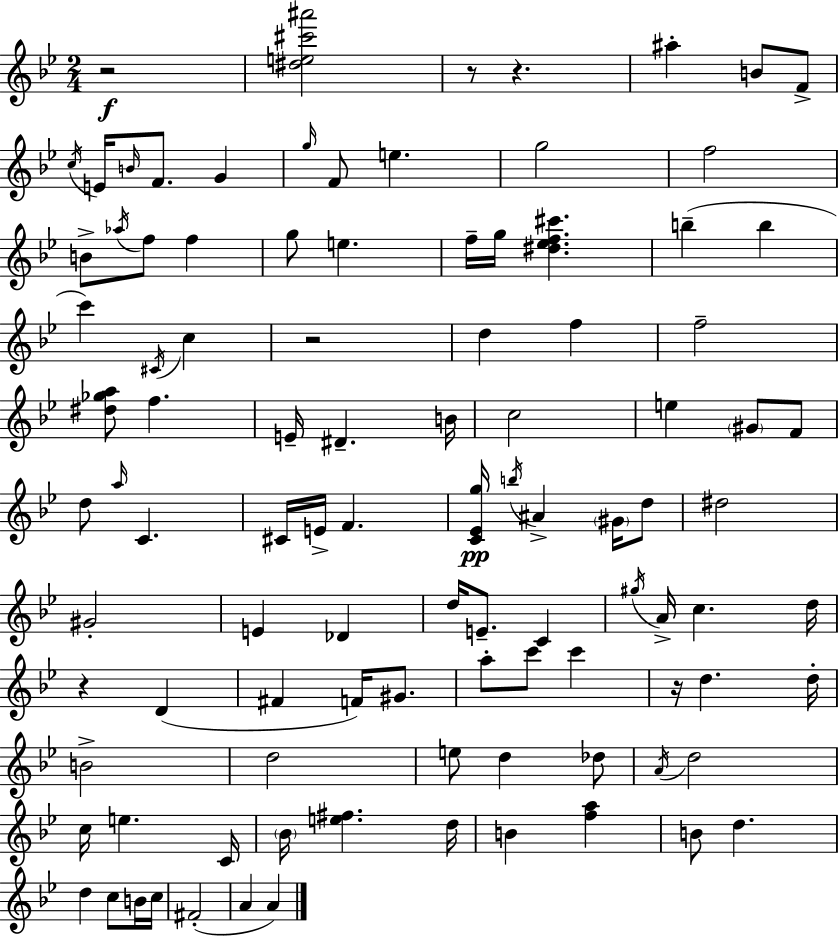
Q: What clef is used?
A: treble